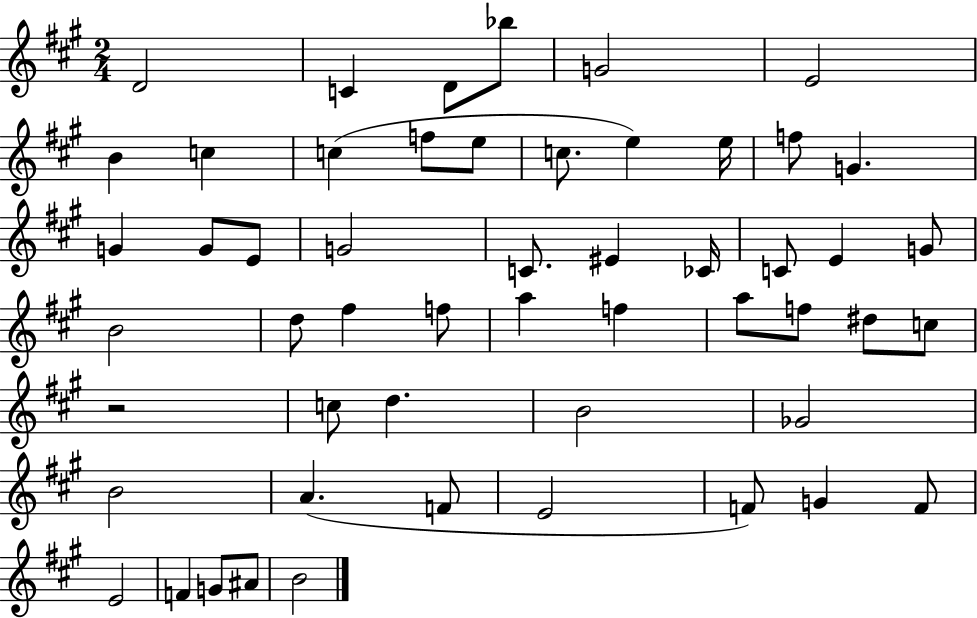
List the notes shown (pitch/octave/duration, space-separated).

D4/h C4/q D4/e Bb5/e G4/h E4/h B4/q C5/q C5/q F5/e E5/e C5/e. E5/q E5/s F5/e G4/q. G4/q G4/e E4/e G4/h C4/e. E#4/q Cb4/s C4/e E4/q G4/e B4/h D5/e F#5/q F5/e A5/q F5/q A5/e F5/e D#5/e C5/e R/h C5/e D5/q. B4/h Gb4/h B4/h A4/q. F4/e E4/h F4/e G4/q F4/e E4/h F4/q G4/e A#4/e B4/h